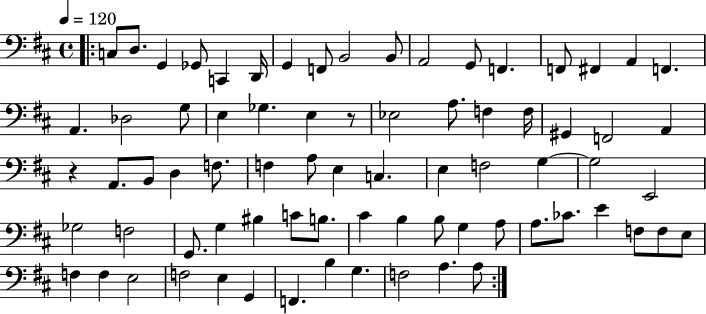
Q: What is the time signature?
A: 4/4